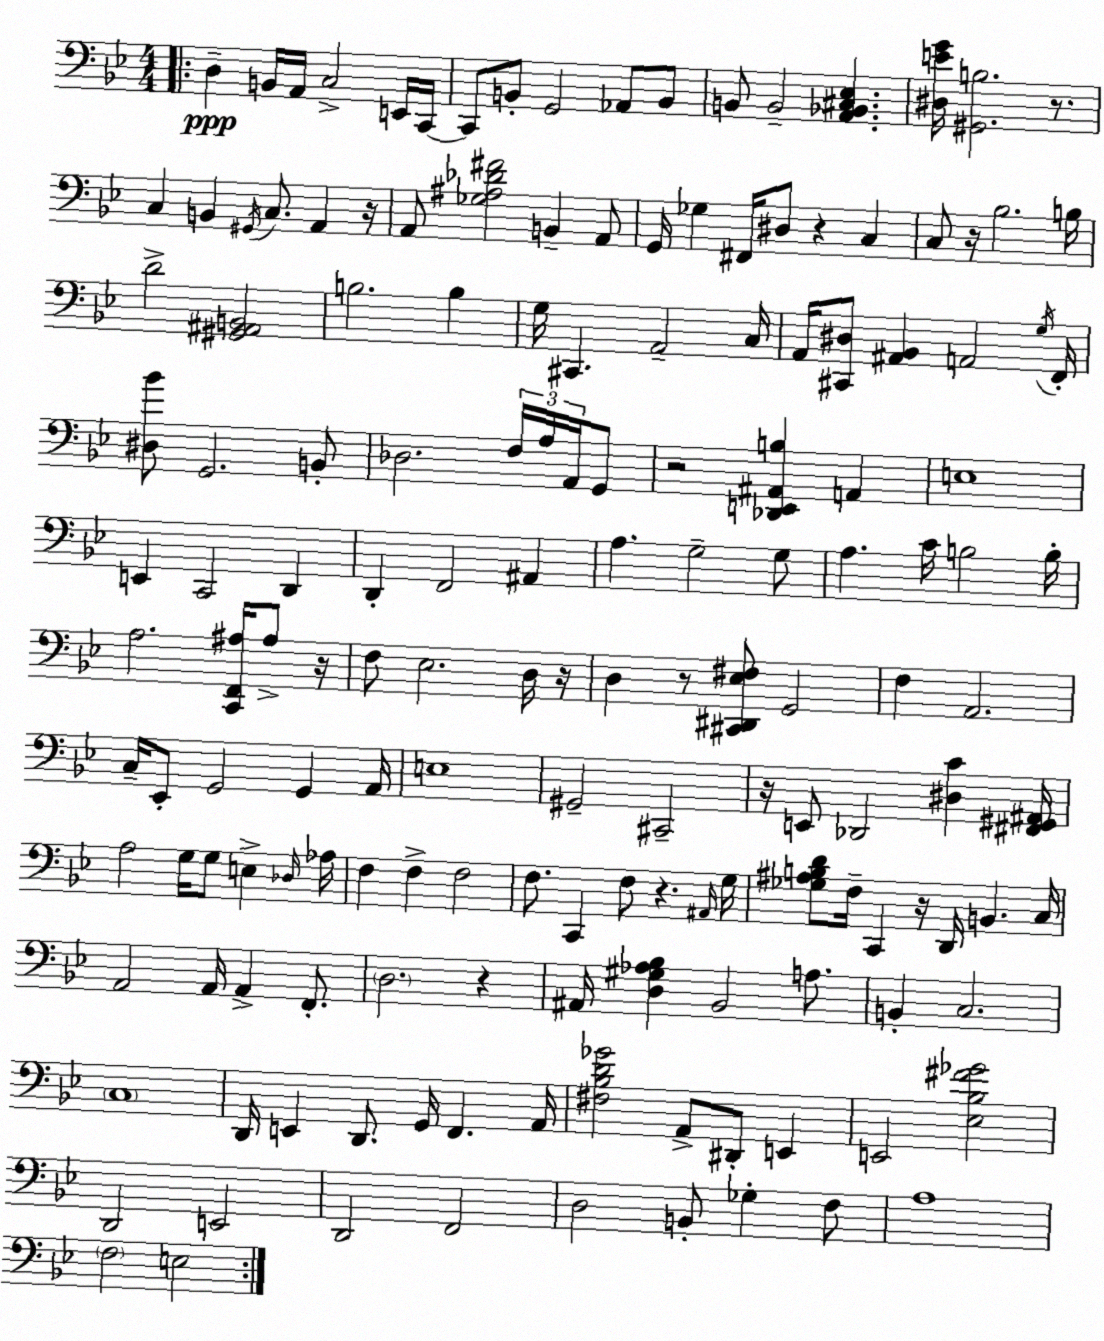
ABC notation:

X:1
T:
M:4/4
L:1/8
K:Gm clef=bass
|: !ppp!!tenuto!D,2 =B,,/2 A,,/2 !accent!C,4 =E,,/2 C,,/2- | C,, .=B,, G,,4 _A,, =B,, | =B,, !tenuto!=B,,4 [A,,_B,,^C,E,]3 | [^D,=EG]/2 [^G,,=B,]6 z3/2 |
C,2 =B,,2 {/^G,,/2} C,3/2 A,,2 z/2 | A,, [_G,^A,_D^F]4 !tenuto!=B,,2 =A,, | G,,/2 _G,2 ^F,,/2 ^D, z2 C,2 | C, z/2 B,6 =B,/2 |
!accent!D4 [^G,,^A,,=B,,]4 | =B,6 =B,2 | G,/2 ^C,,3 !tenuto!A,,4 =C,/2 | A,,/2 [^C,,^D,] [^A,,B,,]2 =A,,4 {/G,/2} .F,,/2 |
[^D,B] G,,6 .=B,, | _D,6 (3F,/2 A,/2 A,,/2 G,, | z4 [_D,,=E,,^A,,=B,]2 =A,,2 | =E,8 |
=E,,2 C,,4 D,,2 | .D,,2 F,,4 ^A,,2 | A,3 !tenuto!G,4 G, | A,3 C/2 =B,4 .=B,/2 |
A,6 [C,,F,,^A,]/2 !accent!^A, z/2 | F, E,6 D,/2 z/2 | D,2 z [^C,,^D,,E,^F,] G,,4 | F,2 A,,6 |
!tenuto!C,/2 .E,, G,,4 G,,2 A,,/2 | =E,8 | !tenuto!^G,,4 !tenuto!^C,,4 | z/2 =E,, _D,,4 [^D,C]2 [^F,,^G,,^A,,]/2 |
A,4 G,/2 G, !accent!=E,2 {_D,/2} _A,/2 | F,2 !accent!F,2 F,4 | F,3/2 C,,2 F, z3 {^A,,/2} G,/2 | [_G,^A,=B,D] !tenuto!F,/2 C,,2 z/2 D,,/2 =B,,3 C,/2 |
A,,4 A,,/2 !accent!A,,2 .F,,3/2 | D,6 z2 | ^A,,/2 [D,^G,_A,B,]2 B,,4 =A,3/2 | .=B,,2 C,6 |
C,8 | D,,/2 =E,,2 D,,3/2 G,,/2 F,,3 A,,/2 | [^F,B,D_G]4 !accent!A,, .^D,, =E,,2 | =E,,4 [_E,B,^F_G]4 |
D,,4 =E,,4 | D,,4 F,,4 | D,4 .=B,, ._G,2 F, | A,8 |
F,4 =E,4 :|